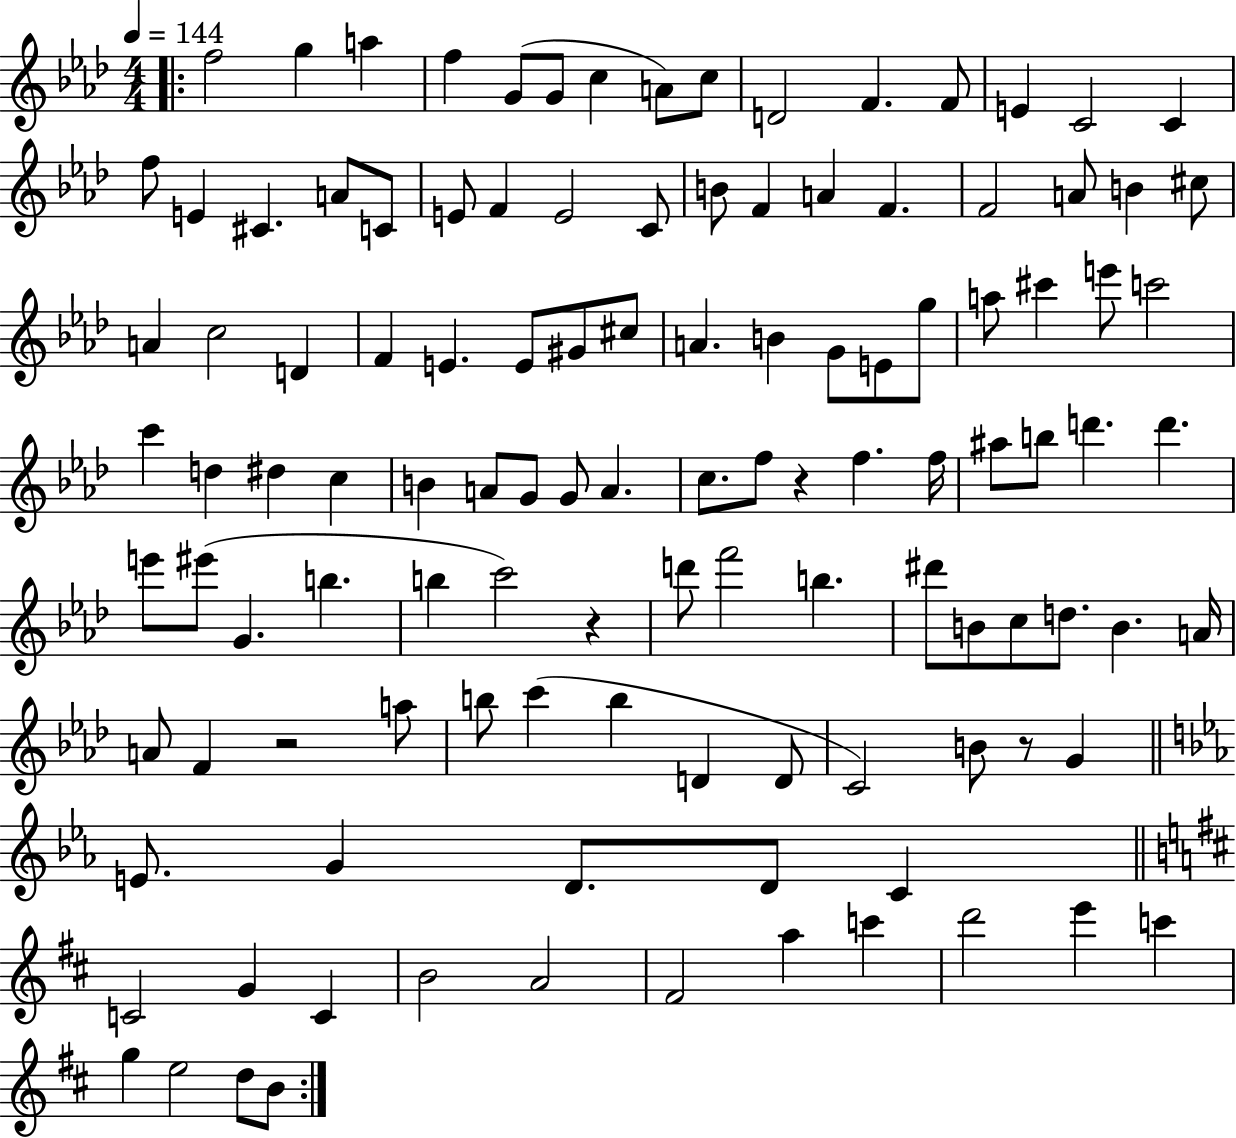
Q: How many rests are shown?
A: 4